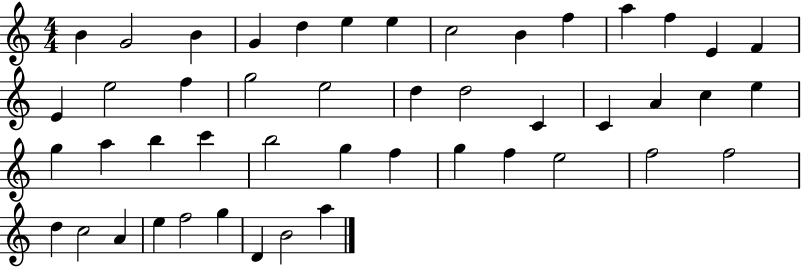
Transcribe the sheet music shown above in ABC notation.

X:1
T:
M:4/4
L:1/8
K:C
B2 G4 B2 | G2 d2 e2 e2 | c4 B2 f2 | a2 f2 E2 F2 |
E2 e4 f2 | g4 e4 | d2 d4 C2 | C2 A2 c2 e2 |
g2 a2 b2 c'2 | b4 g2 f2 | g2 f2 e4 | f4 f4 |
d2 c4 A2 | e2 f4 g2 | D2 B4 a2 |]